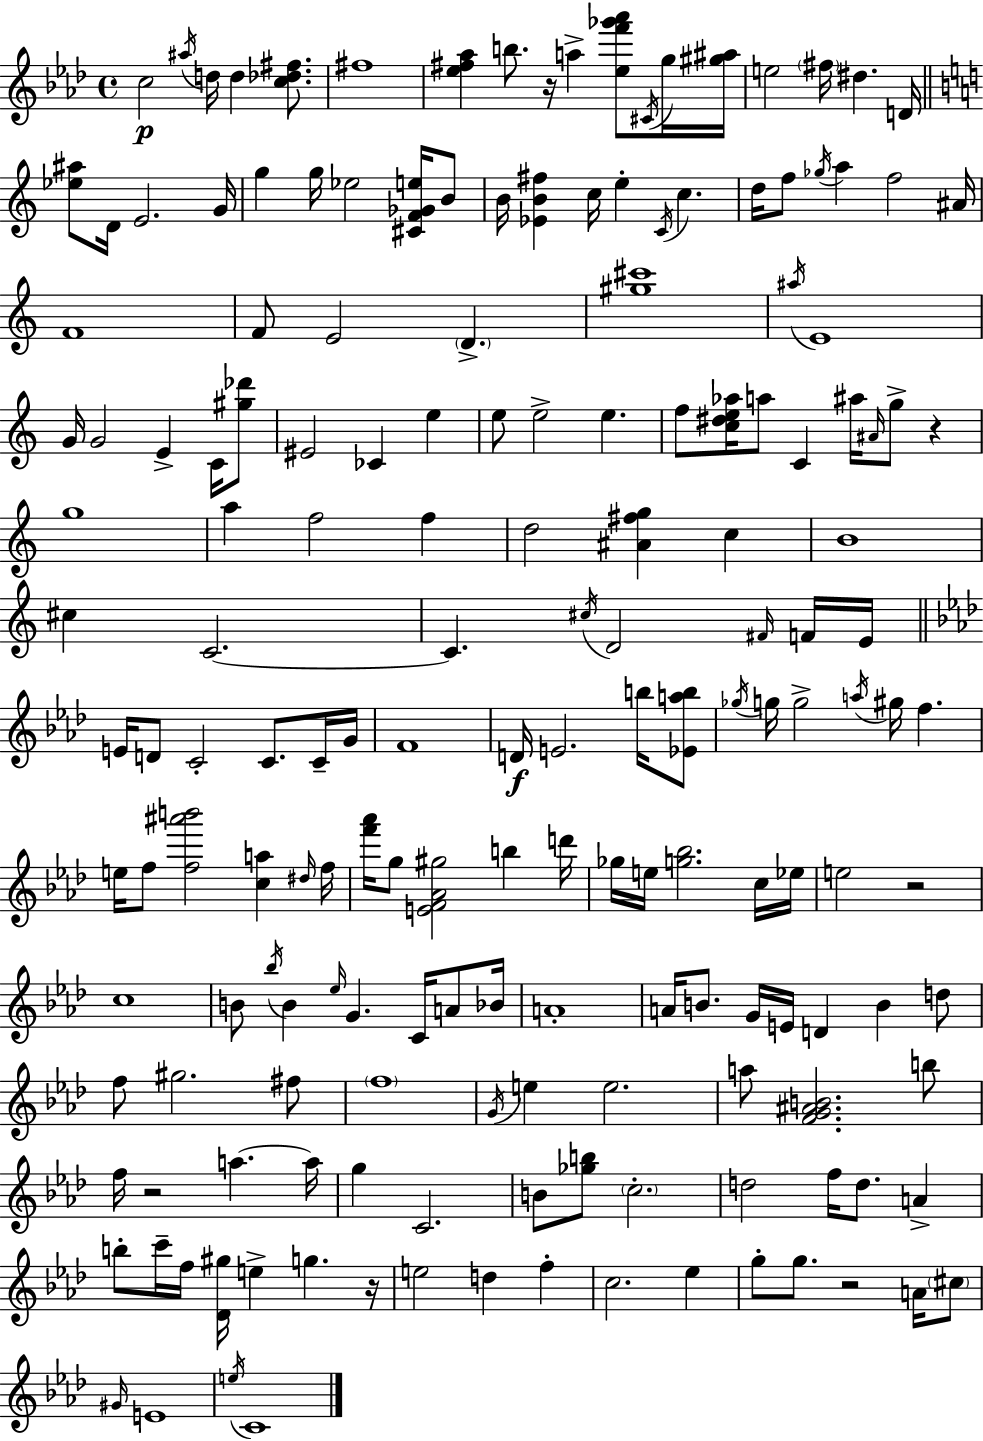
C5/h {A#5/s} D5/s D5/q [C5,Db5,F#5]/e. F#5/w [Eb5,F#5,Ab5]/q B5/e. R/s A5/q [Eb5,F6,Gb6,Ab6]/e {C#4/s} G5/s [G#5,A#5]/s E5/h F#5/s D#5/q. D4/s [Eb5,A#5]/e D4/s E4/h. G4/s G5/q G5/s Eb5/h [C#4,F4,Gb4,E5]/s B4/e B4/s [Eb4,B4,F#5]/q C5/s E5/q {C4/s} C5/q. D5/s F5/e {Gb5/s} A5/q F5/h A#4/s F4/w F4/e E4/h D4/q. [G#5,C#6]/w {A#5/s} E4/w G4/s G4/h E4/q C4/s [G#5,Db6]/e E#4/h Cb4/q E5/q E5/e E5/h E5/q. F5/e [C5,D#5,E5,Ab5]/s A5/e C4/q A#5/s {A#4/s} G5/e R/q G5/w A5/q F5/h F5/q D5/h [A#4,F#5,G5]/q C5/q B4/w C#5/q C4/h. C4/q. {C#5/s} D4/h {F#4/s} F4/s E4/s E4/s D4/e C4/h C4/e. C4/s G4/s F4/w D4/s E4/h. B5/s [Eb4,A5,B5]/e {Gb5/s} G5/s G5/h {A5/s} G#5/s F5/q. E5/s F5/e [F5,A#6,B6]/h [C5,A5]/q {D#5/s} F5/s [F6,Ab6]/s G5/e [E4,F4,Ab4,G#5]/h B5/q D6/s Gb5/s E5/s [G5,Bb5]/h. C5/s Eb5/s E5/h R/h C5/w B4/e {Bb5/s} B4/q {Eb5/s} G4/q. C4/s A4/e Bb4/s A4/w A4/s B4/e. G4/s E4/s D4/q B4/q D5/e F5/e G#5/h. F#5/e F5/w {G4/s} E5/q E5/h. A5/e [F4,G4,A#4,B4]/h. B5/e F5/s R/h A5/q. A5/s G5/q C4/h. B4/e [Gb5,B5]/e C5/h. D5/h F5/s D5/e. A4/q B5/e C6/s F5/s [Db4,G#5]/s E5/q G5/q. R/s E5/h D5/q F5/q C5/h. Eb5/q G5/e G5/e. R/h A4/s C#5/e {G#4/s} E4/w {E5/s} C4/w